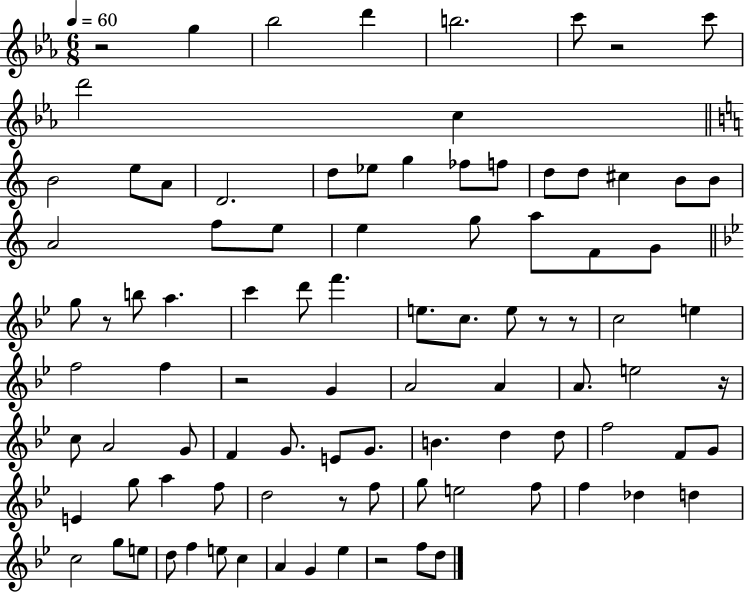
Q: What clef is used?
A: treble